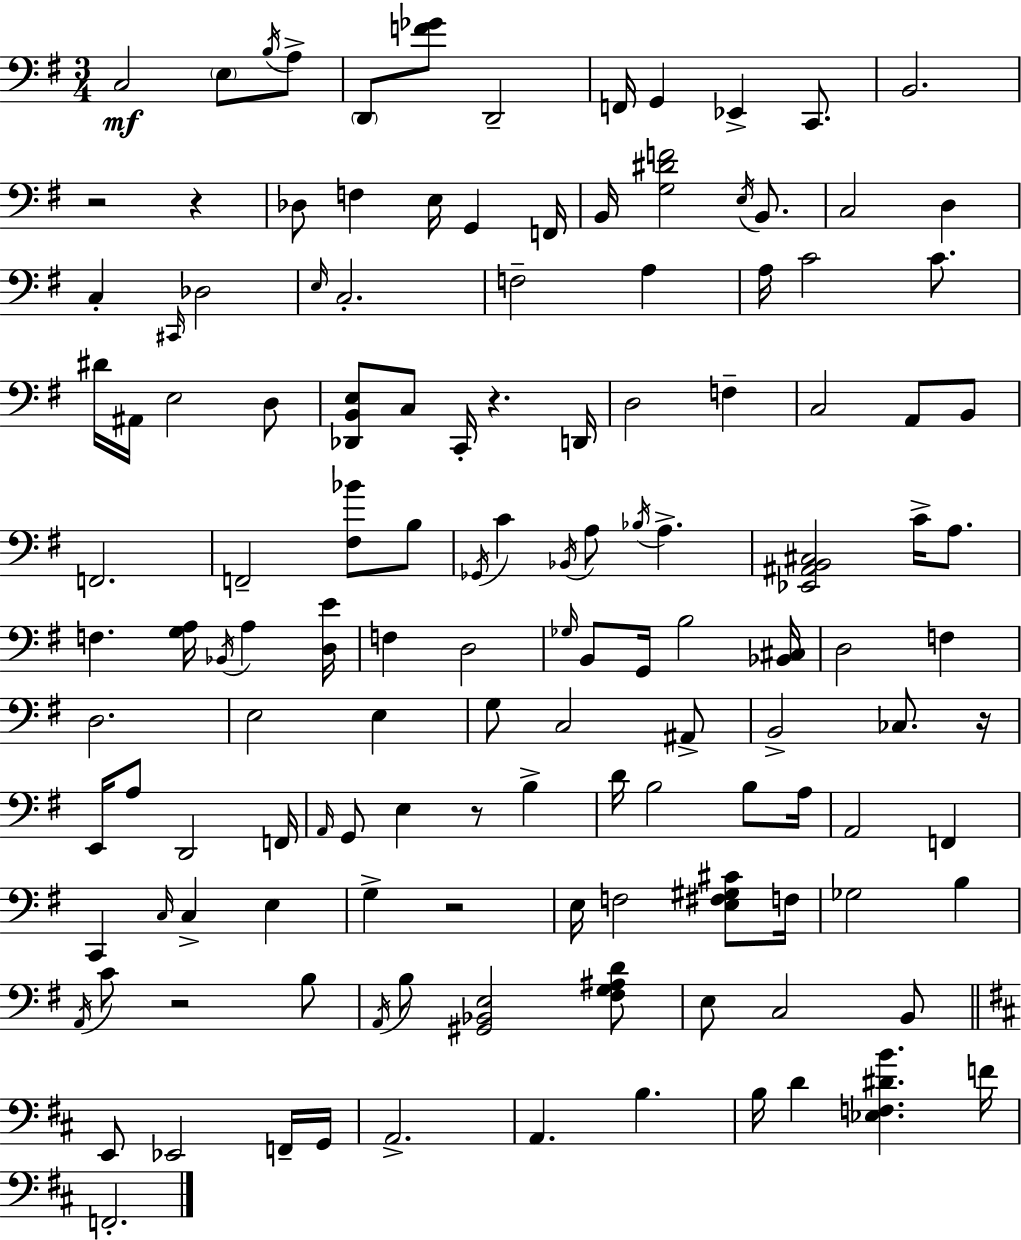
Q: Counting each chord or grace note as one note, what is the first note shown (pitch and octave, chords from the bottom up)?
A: C3